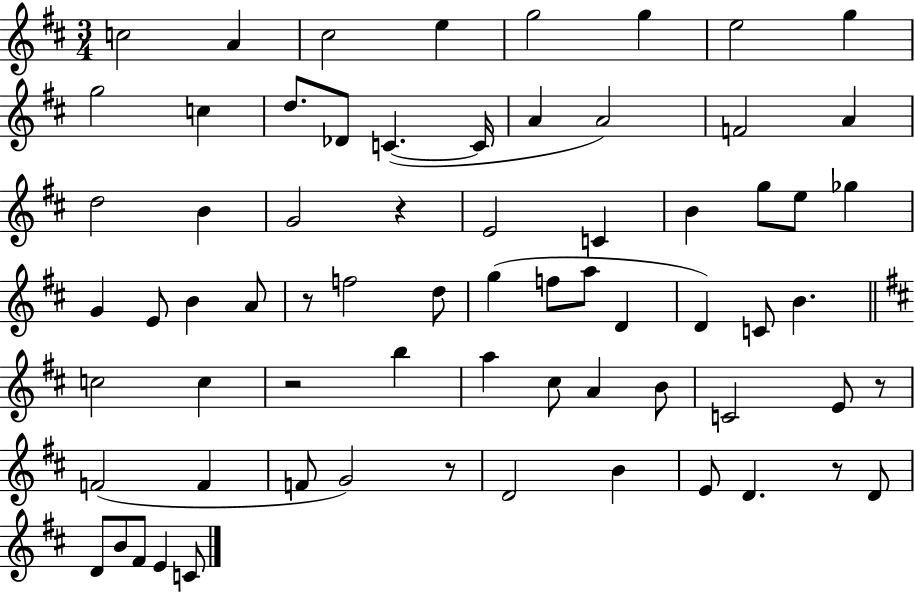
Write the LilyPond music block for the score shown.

{
  \clef treble
  \numericTimeSignature
  \time 3/4
  \key d \major
  c''2 a'4 | cis''2 e''4 | g''2 g''4 | e''2 g''4 | \break g''2 c''4 | d''8. des'8 c'4.~( c'16 | a'4 a'2) | f'2 a'4 | \break d''2 b'4 | g'2 r4 | e'2 c'4 | b'4 g''8 e''8 ges''4 | \break g'4 e'8 b'4 a'8 | r8 f''2 d''8 | g''4( f''8 a''8 d'4 | d'4) c'8 b'4. | \break \bar "||" \break \key d \major c''2 c''4 | r2 b''4 | a''4 cis''8 a'4 b'8 | c'2 e'8 r8 | \break f'2( f'4 | f'8 g'2) r8 | d'2 b'4 | e'8 d'4. r8 d'8 | \break d'8 b'8 fis'8 e'4 c'8 | \bar "|."
}